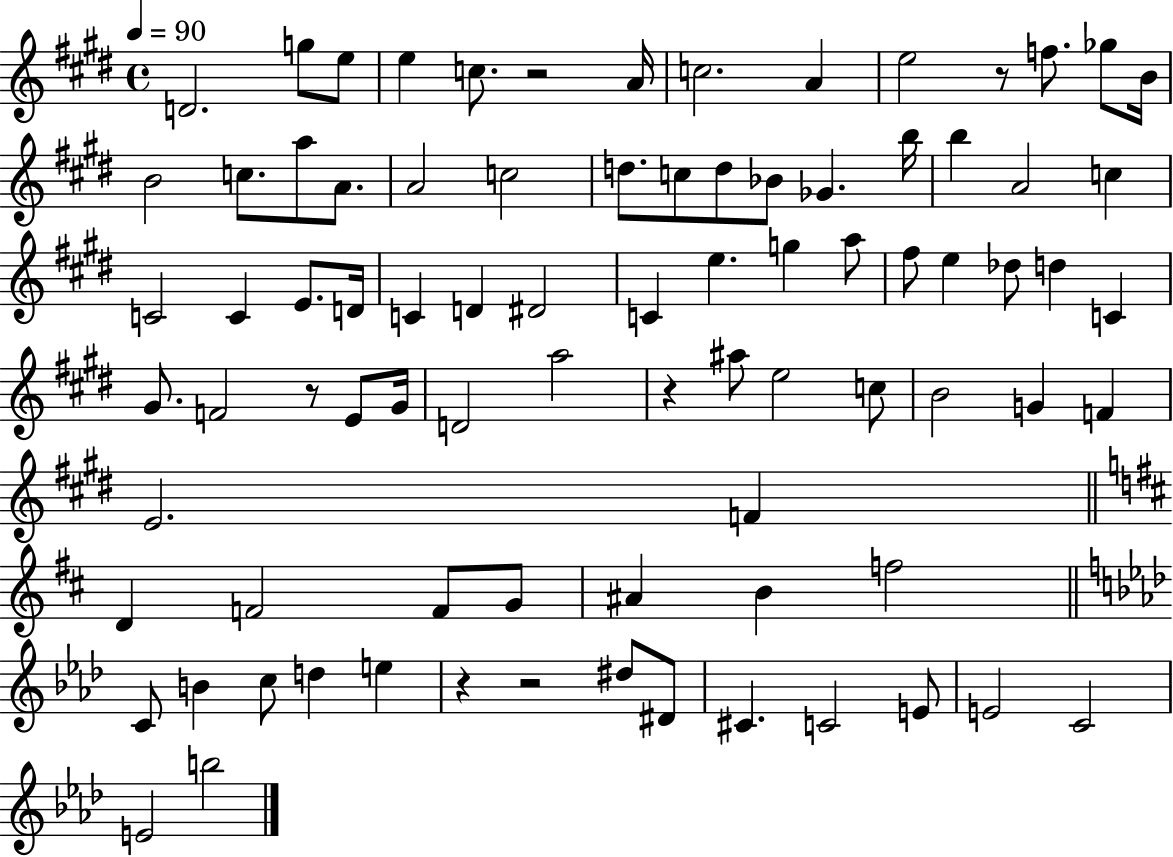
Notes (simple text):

D4/h. G5/e E5/e E5/q C5/e. R/h A4/s C5/h. A4/q E5/h R/e F5/e. Gb5/e B4/s B4/h C5/e. A5/e A4/e. A4/h C5/h D5/e. C5/e D5/e Bb4/e Gb4/q. B5/s B5/q A4/h C5/q C4/h C4/q E4/e. D4/s C4/q D4/q D#4/h C4/q E5/q. G5/q A5/e F#5/e E5/q Db5/e D5/q C4/q G#4/e. F4/h R/e E4/e G#4/s D4/h A5/h R/q A#5/e E5/h C5/e B4/h G4/q F4/q E4/h. F4/q D4/q F4/h F4/e G4/e A#4/q B4/q F5/h C4/e B4/q C5/e D5/q E5/q R/q R/h D#5/e D#4/e C#4/q. C4/h E4/e E4/h C4/h E4/h B5/h